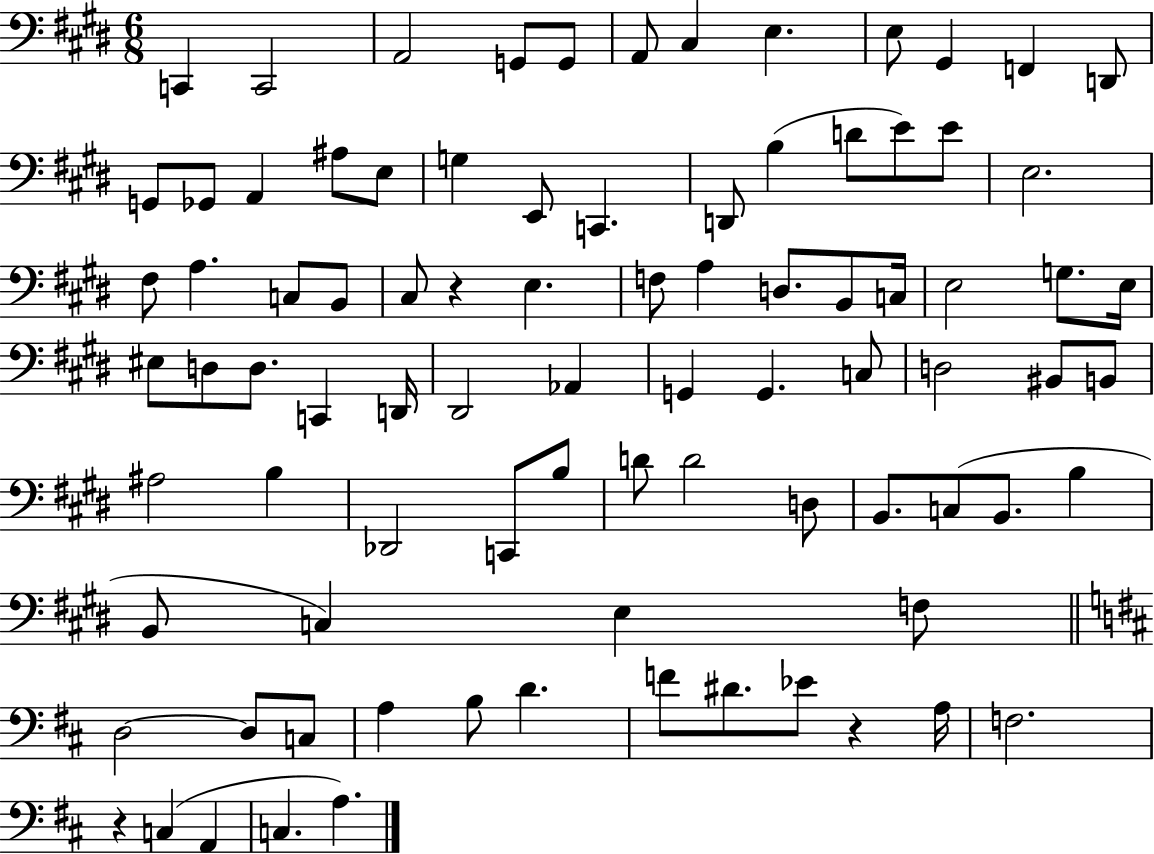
{
  \clef bass
  \numericTimeSignature
  \time 6/8
  \key e \major
  c,4 c,2 | a,2 g,8 g,8 | a,8 cis4 e4. | e8 gis,4 f,4 d,8 | \break g,8 ges,8 a,4 ais8 e8 | g4 e,8 c,4. | d,8 b4( d'8 e'8) e'8 | e2. | \break fis8 a4. c8 b,8 | cis8 r4 e4. | f8 a4 d8. b,8 c16 | e2 g8. e16 | \break eis8 d8 d8. c,4 d,16 | dis,2 aes,4 | g,4 g,4. c8 | d2 bis,8 b,8 | \break ais2 b4 | des,2 c,8 b8 | d'8 d'2 d8 | b,8. c8( b,8. b4 | \break b,8 c4) e4 f8 | \bar "||" \break \key d \major d2~ d8 c8 | a4 b8 d'4. | f'8 dis'8. ees'8 r4 a16 | f2. | \break r4 c4( a,4 | c4. a4.) | \bar "|."
}